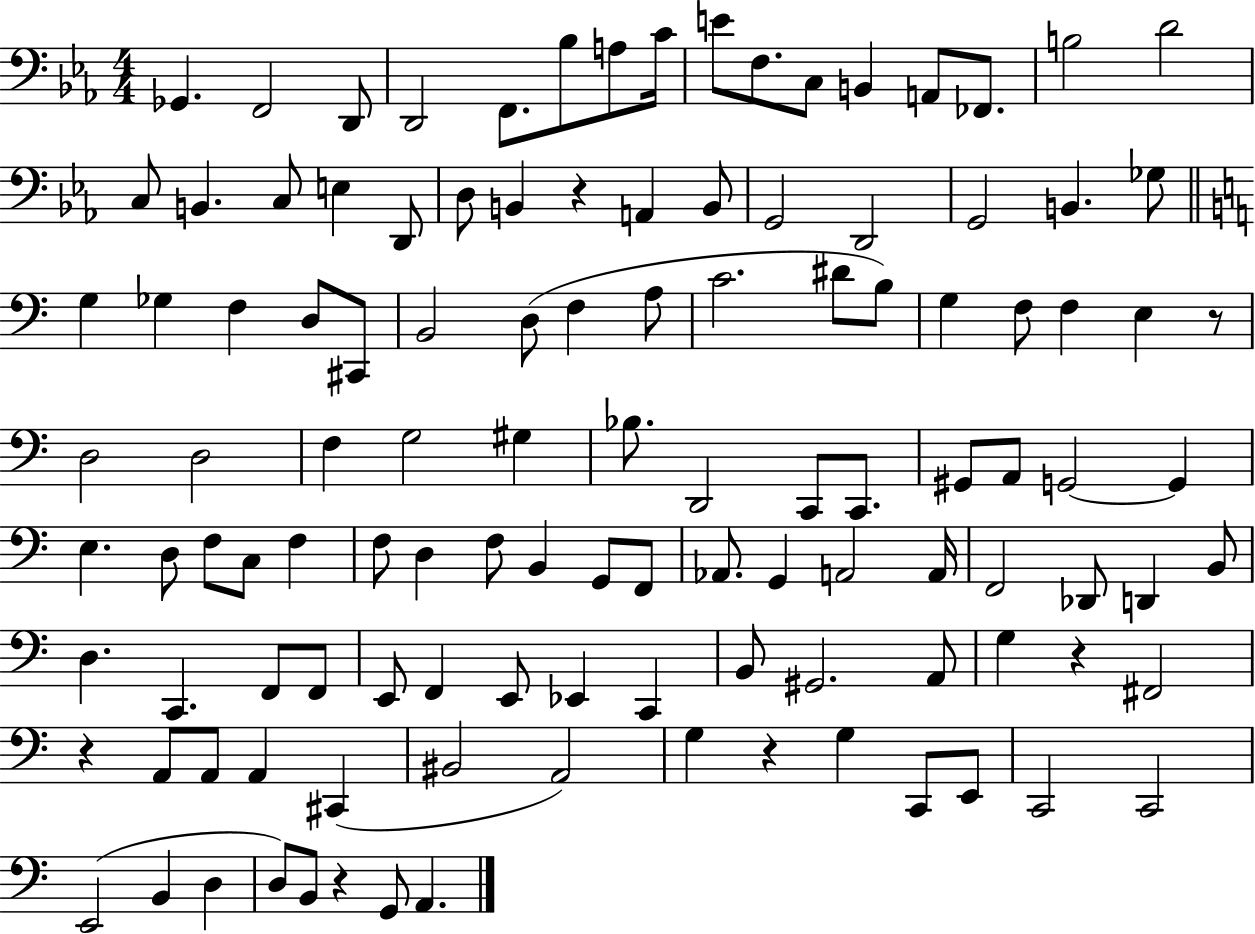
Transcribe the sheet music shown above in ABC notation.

X:1
T:
M:4/4
L:1/8
K:Eb clef=bass
_G,,3 F,,4 D,, | D,,4 F,,3/2 B, =A, C/2 | =E F,3/2 C, =B,,2 =A,, _F,,3/2 | =B,4 D4 |
C, =B,,3 C, =E,2 D,, | D, =B,,2 z2 =A,,2 =B,, | G,,4 D,,4 | G,,4 =B,,3 _G, ||
K:C clef=bass
G,2 _G,2 F,2 D, ^C,, | B,,4 (D, F,2 A, | C6 ^D B,) | G,2 F, F,2 E,2 z |
D,4 D,4 | F,2 G,4 ^G,2 | _B,3/2 D,,4 C,, C,,3/2 | ^G,, A,, =G,,4- =G,,2 |
E,3 D, F, C, F,2 | F, D,2 F, B,,2 G,, F,, | _A,,3/2 G,,2 =A,,4 =A,,/2 | F,,4 _D,, =D,,2 B,, |
D,3 C,,3 F,, F,, | E,, F,,2 E,, _E,,2 C,,2 | B,, ^G,,6 A,, | G,2 z2 ^F,,4 |
z2 A,, A,, A,,2 (^C,,2 | ^B,,4 A,,4) | G,2 z2 G,2 C,, E,, | C,,4 C,,4 |
(E,,4 B,,2 D,2 | D,) B,, z2 G,, A,,3 |]